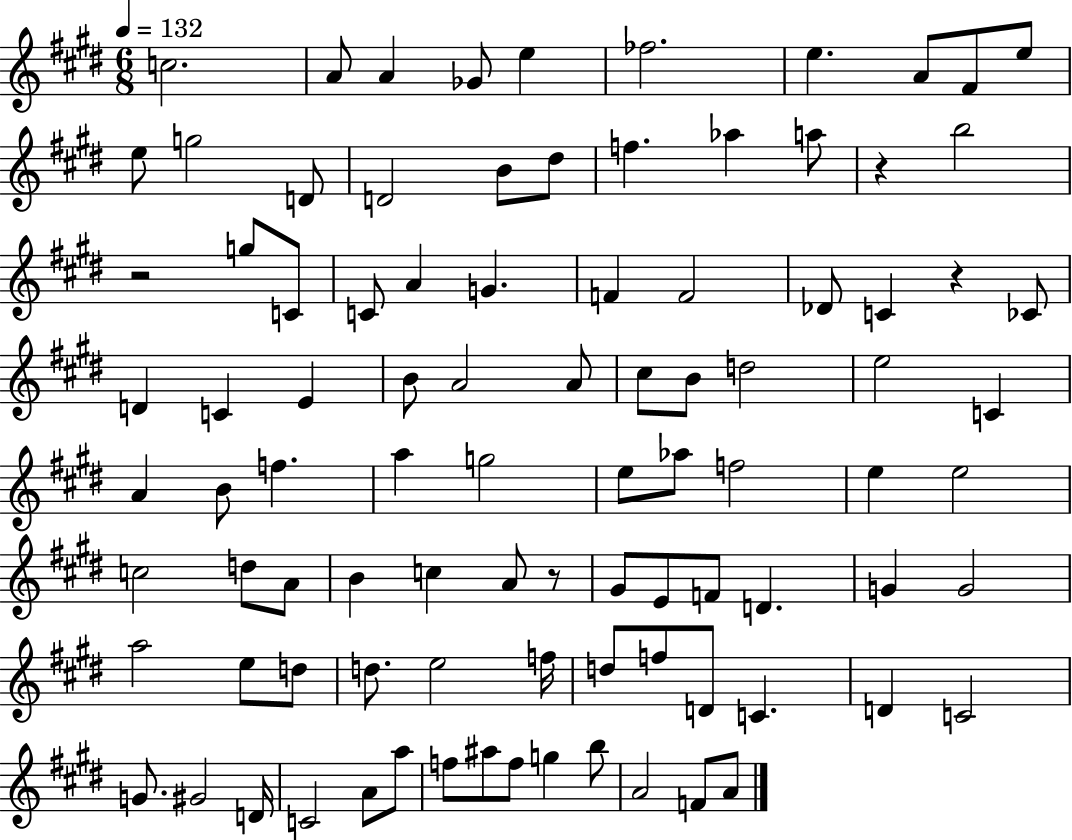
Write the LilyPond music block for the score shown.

{
  \clef treble
  \numericTimeSignature
  \time 6/8
  \key e \major
  \tempo 4 = 132
  c''2. | a'8 a'4 ges'8 e''4 | fes''2. | e''4. a'8 fis'8 e''8 | \break e''8 g''2 d'8 | d'2 b'8 dis''8 | f''4. aes''4 a''8 | r4 b''2 | \break r2 g''8 c'8 | c'8 a'4 g'4. | f'4 f'2 | des'8 c'4 r4 ces'8 | \break d'4 c'4 e'4 | b'8 a'2 a'8 | cis''8 b'8 d''2 | e''2 c'4 | \break a'4 b'8 f''4. | a''4 g''2 | e''8 aes''8 f''2 | e''4 e''2 | \break c''2 d''8 a'8 | b'4 c''4 a'8 r8 | gis'8 e'8 f'8 d'4. | g'4 g'2 | \break a''2 e''8 d''8 | d''8. e''2 f''16 | d''8 f''8 d'8 c'4. | d'4 c'2 | \break g'8. gis'2 d'16 | c'2 a'8 a''8 | f''8 ais''8 f''8 g''4 b''8 | a'2 f'8 a'8 | \break \bar "|."
}